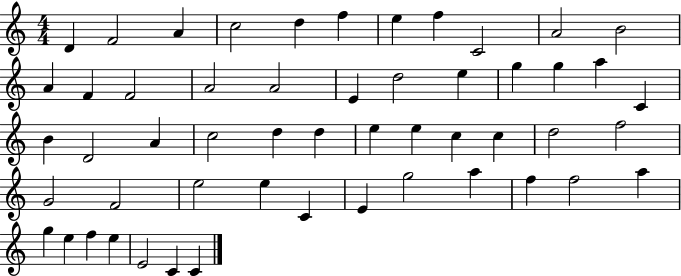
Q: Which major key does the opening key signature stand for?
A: C major